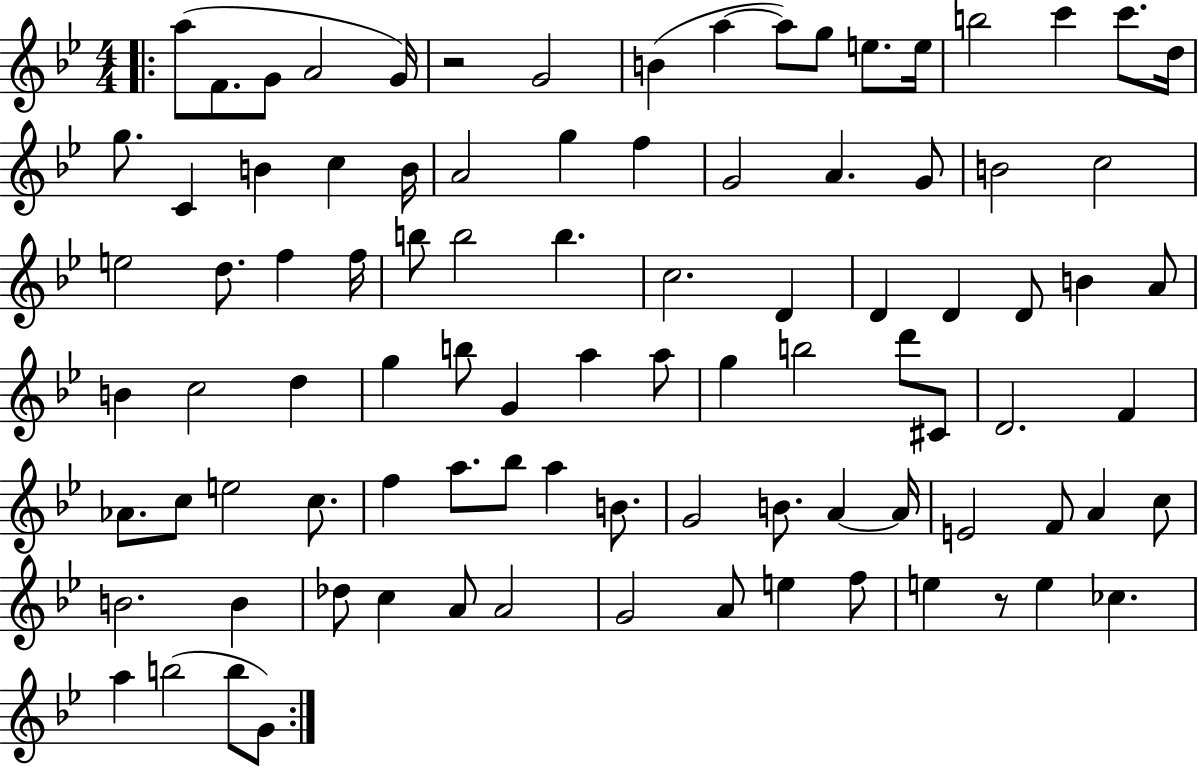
{
  \clef treble
  \numericTimeSignature
  \time 4/4
  \key bes \major
  \repeat volta 2 { \bar ".|:" a''8( f'8. g'8 a'2 g'16) | r2 g'2 | b'4( a''4~ a''8) g''8 e''8. e''16 | b''2 c'''4 c'''8. d''16 | \break g''8. c'4 b'4 c''4 b'16 | a'2 g''4 f''4 | g'2 a'4. g'8 | b'2 c''2 | \break e''2 d''8. f''4 f''16 | b''8 b''2 b''4. | c''2. d'4 | d'4 d'4 d'8 b'4 a'8 | \break b'4 c''2 d''4 | g''4 b''8 g'4 a''4 a''8 | g''4 b''2 d'''8 cis'8 | d'2. f'4 | \break aes'8. c''8 e''2 c''8. | f''4 a''8. bes''8 a''4 b'8. | g'2 b'8. a'4~ a'16 | e'2 f'8 a'4 c''8 | \break b'2. b'4 | des''8 c''4 a'8 a'2 | g'2 a'8 e''4 f''8 | e''4 r8 e''4 ces''4. | \break a''4 b''2( b''8 g'8) | }
}